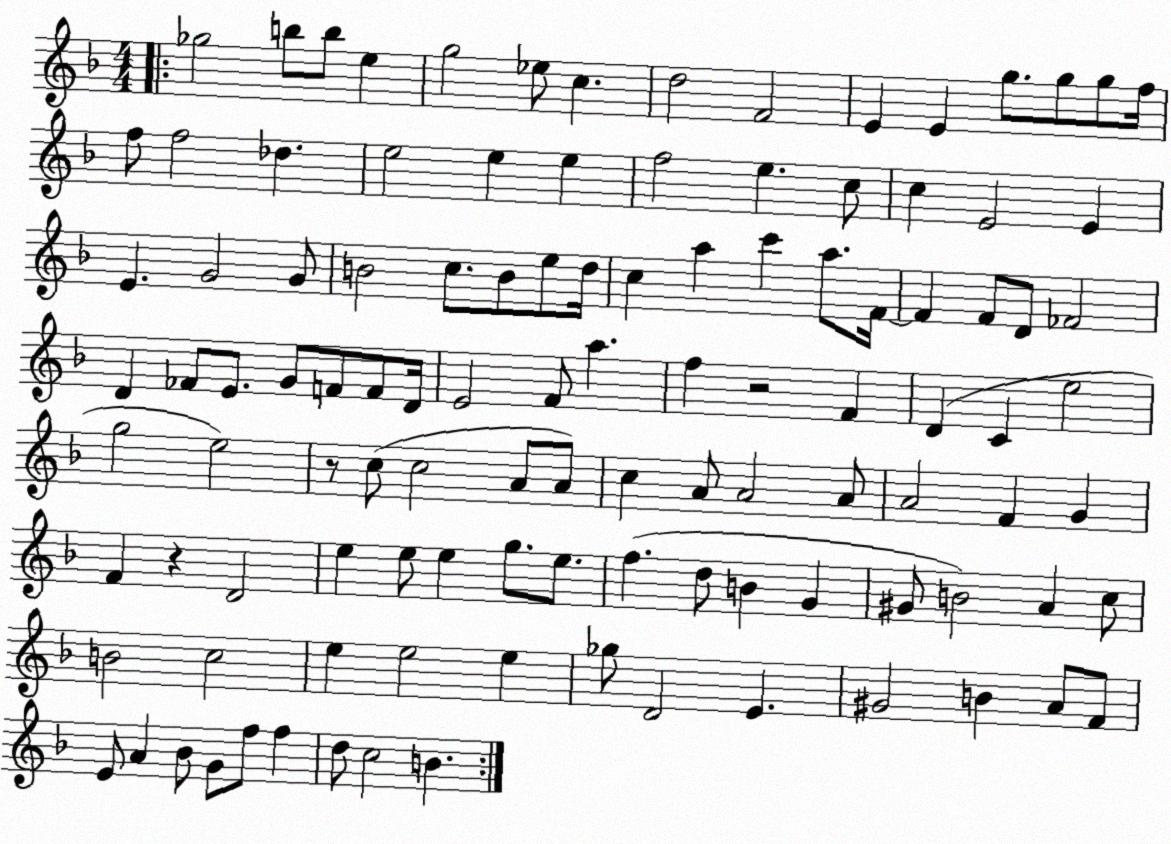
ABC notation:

X:1
T:
M:4/4
L:1/8
K:F
|: _g4 =b =b e2 | g4 _e c3 | d4 F4 | E2 E2 g3/2 g g f/2 |
f f4 _d3 | e4 e2 e2 | f4 e3 c | c2 E4 E2 |
E3 G4 G | =B4 c3/2 =B e d/2 | c2 a2 c'2 a3/2 F/2- | F2 F D _F4 |
D2 _F E3/2 G =F =F D/2 | E4 F a3 | f2 z4 F2 | (D2 C2 e4 |
g4 e4) | z (c c4 A A) | c2 A A4 A | A4 F2 G2 |
F2 z2 D4 | e2 e e2 g3/2 e3/2 | (f3 d =B2 G2 | ^G =B4) A2 c |
=B4 c4 | e2 e4 e2 | _g D4 E3 | ^G4 =B2 A F |
E A2 B G f f2 | d c4 =B3 :|